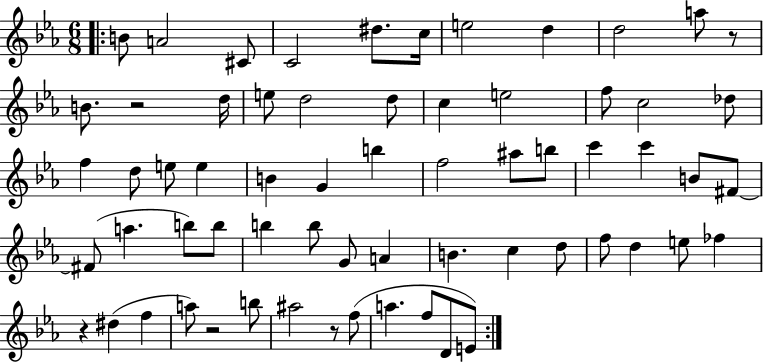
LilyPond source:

{
  \clef treble
  \numericTimeSignature
  \time 6/8
  \key ees \major
  \repeat volta 2 { \bar ".|:" b'8 a'2 cis'8 | c'2 dis''8. c''16 | e''2 d''4 | d''2 a''8 r8 | \break b'8. r2 d''16 | e''8 d''2 d''8 | c''4 e''2 | f''8 c''2 des''8 | \break f''4 d''8 e''8 e''4 | b'4 g'4 b''4 | f''2 ais''8 b''8 | c'''4 c'''4 b'8 fis'8~ | \break fis'8( a''4. b''8) b''8 | b''4 b''8 g'8 a'4 | b'4. c''4 d''8 | f''8 d''4 e''8 fes''4 | \break r4 dis''4( f''4 | a''8) r2 b''8 | ais''2 r8 f''8( | a''4. f''8 d'8 e'8) | \break }
}